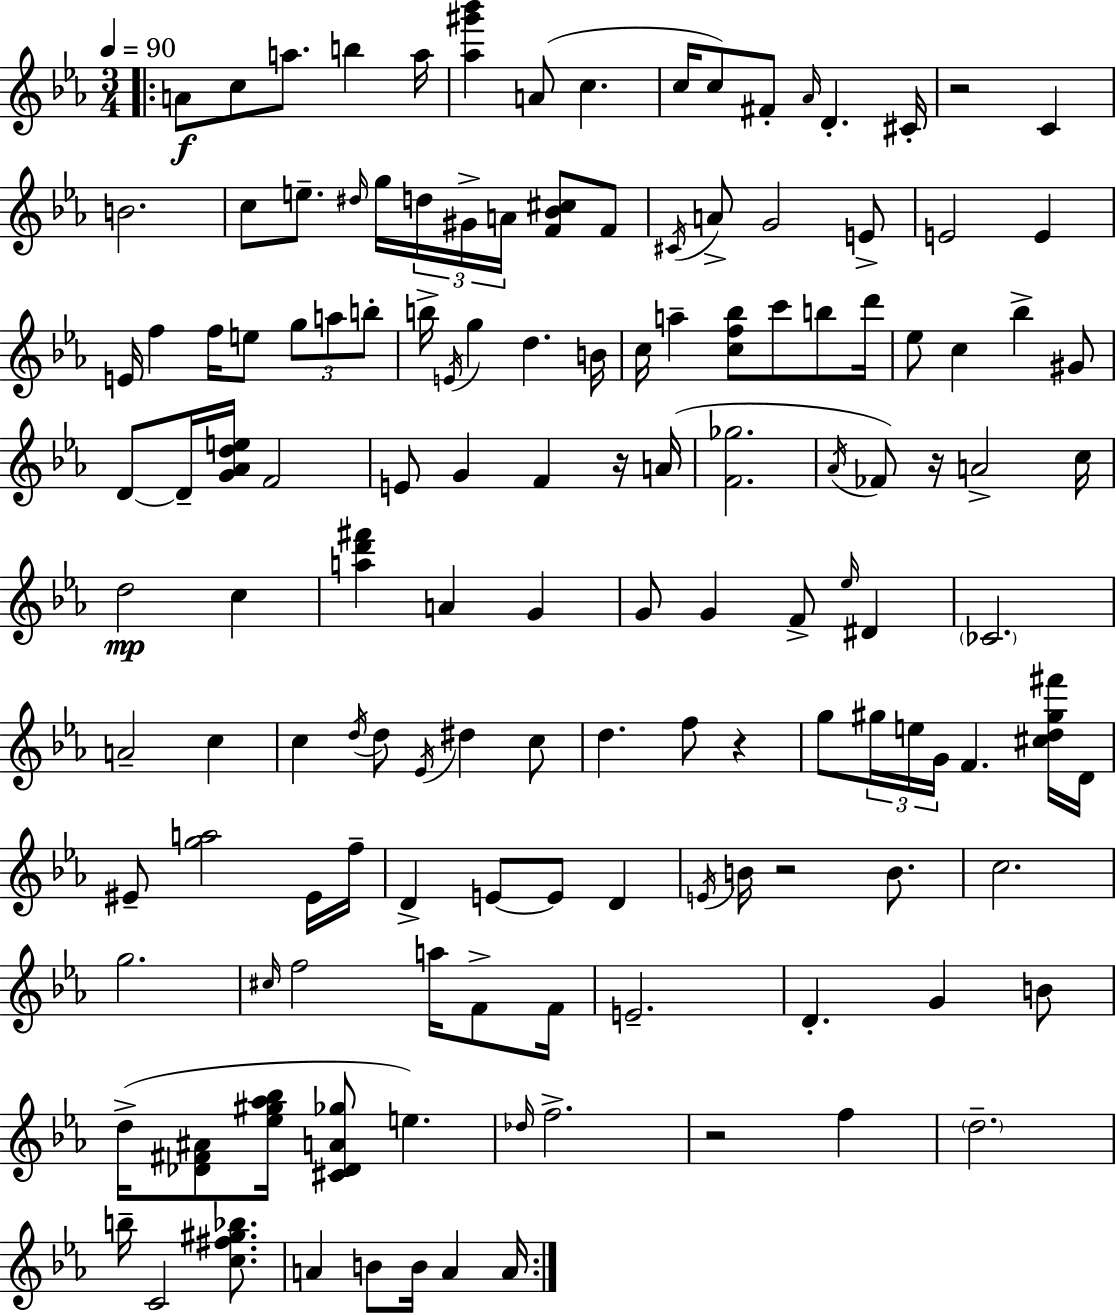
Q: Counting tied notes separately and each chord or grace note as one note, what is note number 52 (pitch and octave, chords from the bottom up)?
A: Bb5